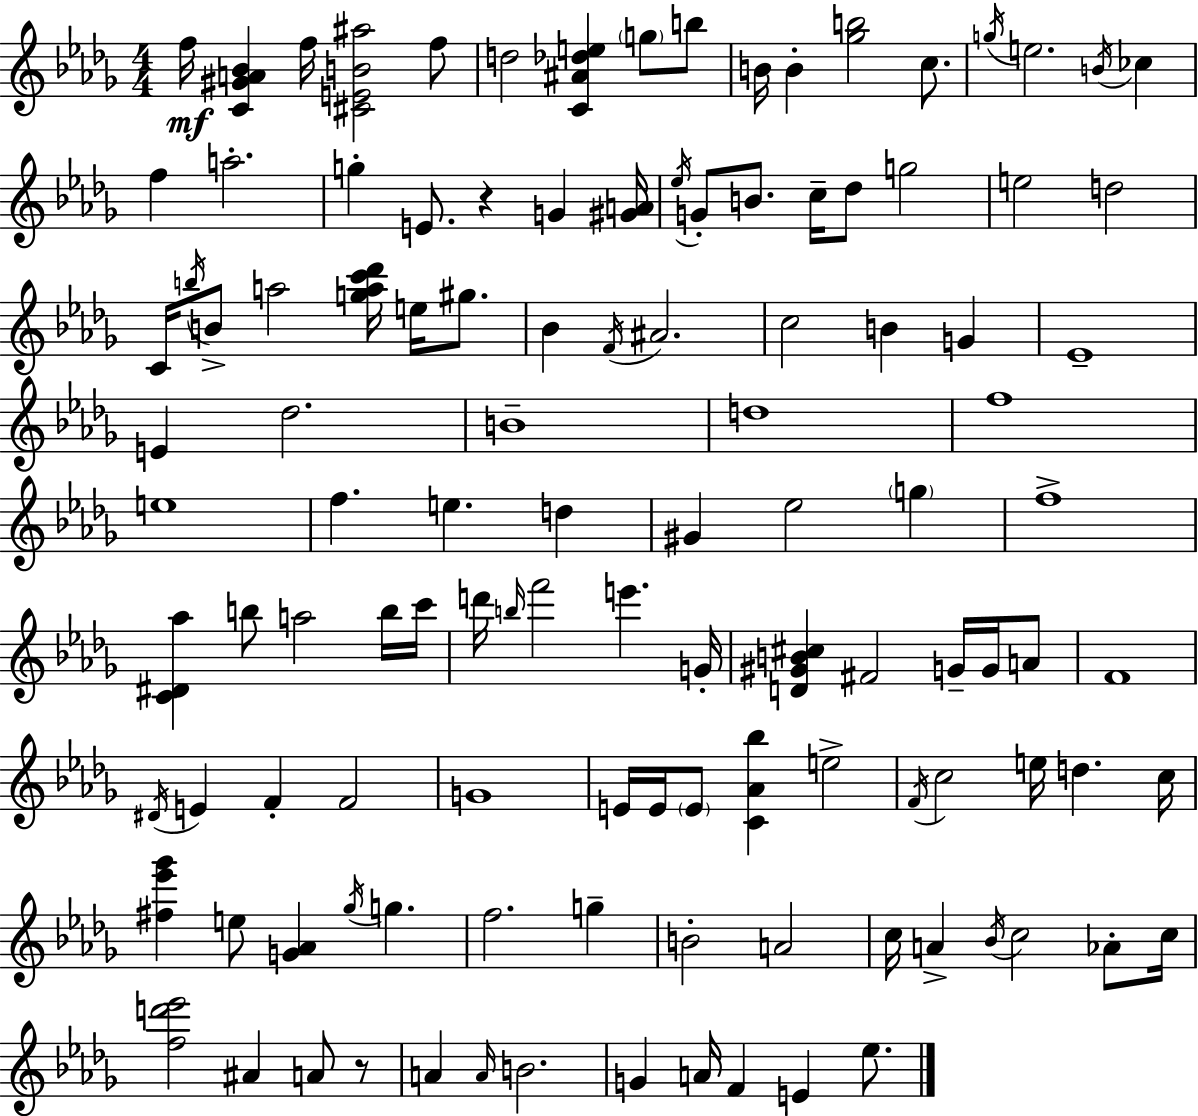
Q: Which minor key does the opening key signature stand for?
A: Bb minor